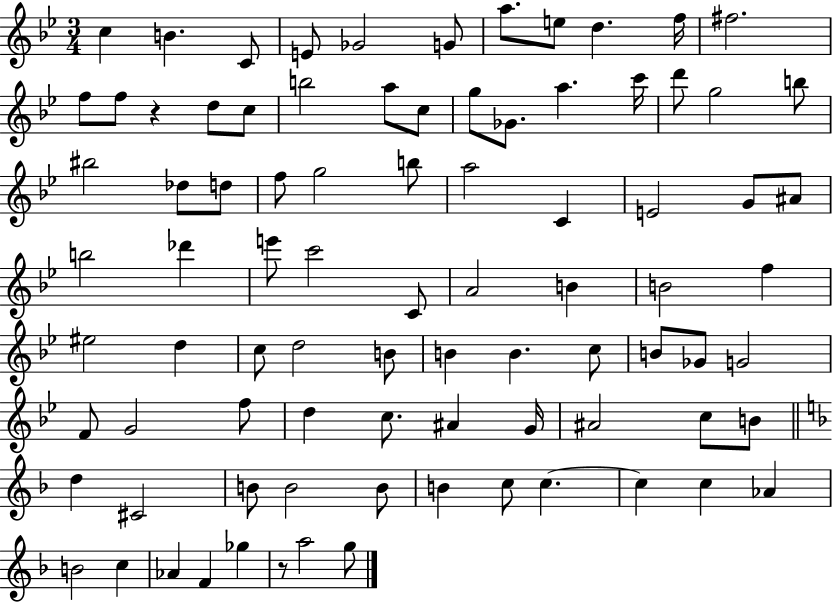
{
  \clef treble
  \numericTimeSignature
  \time 3/4
  \key bes \major
  c''4 b'4. c'8 | e'8 ges'2 g'8 | a''8. e''8 d''4. f''16 | fis''2. | \break f''8 f''8 r4 d''8 c''8 | b''2 a''8 c''8 | g''8 ges'8. a''4. c'''16 | d'''8 g''2 b''8 | \break bis''2 des''8 d''8 | f''8 g''2 b''8 | a''2 c'4 | e'2 g'8 ais'8 | \break b''2 des'''4 | e'''8 c'''2 c'8 | a'2 b'4 | b'2 f''4 | \break eis''2 d''4 | c''8 d''2 b'8 | b'4 b'4. c''8 | b'8 ges'8 g'2 | \break f'8 g'2 f''8 | d''4 c''8. ais'4 g'16 | ais'2 c''8 b'8 | \bar "||" \break \key f \major d''4 cis'2 | b'8 b'2 b'8 | b'4 c''8 c''4.~ | c''4 c''4 aes'4 | \break b'2 c''4 | aes'4 f'4 ges''4 | r8 a''2 g''8 | \bar "|."
}